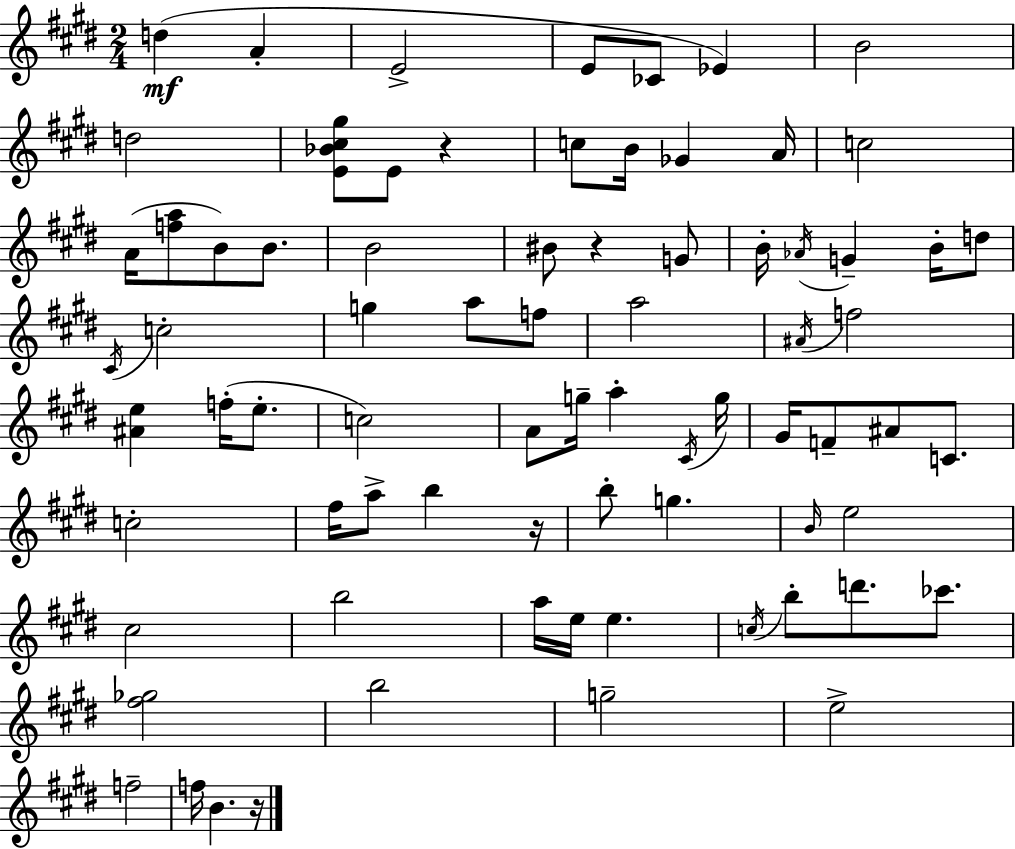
{
  \clef treble
  \numericTimeSignature
  \time 2/4
  \key e \major
  d''4(\mf a'4-. | e'2-> | e'8 ces'8 ees'4) | b'2 | \break d''2 | <e' bes' cis'' gis''>8 e'8 r4 | c''8 b'16 ges'4 a'16 | c''2 | \break a'16( <f'' a''>8 b'8) b'8. | b'2 | bis'8 r4 g'8 | b'16-. \acciaccatura { aes'16 } g'4-- b'16-. d''8 | \break \acciaccatura { cis'16 } c''2-. | g''4 a''8 f''8 | a''2 | \acciaccatura { ais'16 } f''2 | \break <ais' e''>4 f''16-.( e''8.-. | c''2) | a'8 g''16-- a''4-. \acciaccatura { cis'16 } g''16 | gis'16 f'8-- ais'8 c'8. | \break c''2-. | fis''16 a''8-> b''4 r16 | b''8-. g''4. | \grace { b'16 } e''2 | \break cis''2 | b''2 | a''16 e''16 e''4. | \acciaccatura { c''16 } b''8-. d'''8. ces'''8. | \break <fis'' ges''>2 | b''2 | g''2-- | e''2-> | \break f''2-- | f''16 b'4. r16 | \bar "|."
}